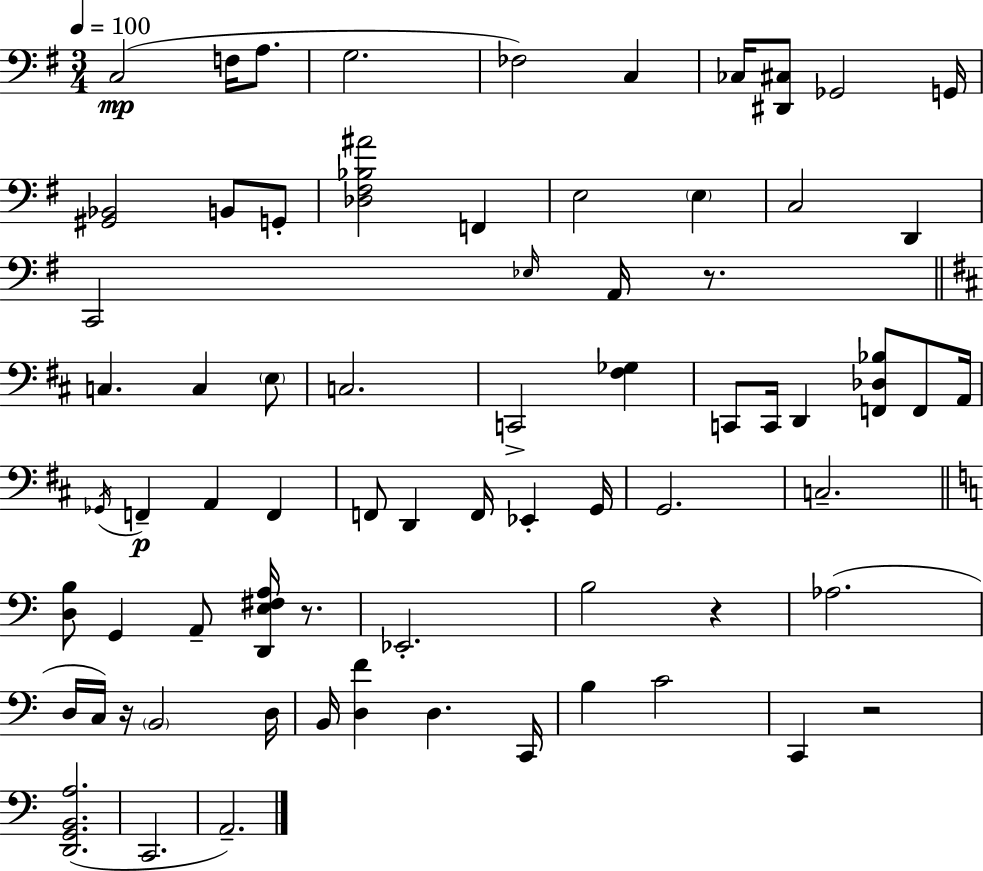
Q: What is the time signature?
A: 3/4